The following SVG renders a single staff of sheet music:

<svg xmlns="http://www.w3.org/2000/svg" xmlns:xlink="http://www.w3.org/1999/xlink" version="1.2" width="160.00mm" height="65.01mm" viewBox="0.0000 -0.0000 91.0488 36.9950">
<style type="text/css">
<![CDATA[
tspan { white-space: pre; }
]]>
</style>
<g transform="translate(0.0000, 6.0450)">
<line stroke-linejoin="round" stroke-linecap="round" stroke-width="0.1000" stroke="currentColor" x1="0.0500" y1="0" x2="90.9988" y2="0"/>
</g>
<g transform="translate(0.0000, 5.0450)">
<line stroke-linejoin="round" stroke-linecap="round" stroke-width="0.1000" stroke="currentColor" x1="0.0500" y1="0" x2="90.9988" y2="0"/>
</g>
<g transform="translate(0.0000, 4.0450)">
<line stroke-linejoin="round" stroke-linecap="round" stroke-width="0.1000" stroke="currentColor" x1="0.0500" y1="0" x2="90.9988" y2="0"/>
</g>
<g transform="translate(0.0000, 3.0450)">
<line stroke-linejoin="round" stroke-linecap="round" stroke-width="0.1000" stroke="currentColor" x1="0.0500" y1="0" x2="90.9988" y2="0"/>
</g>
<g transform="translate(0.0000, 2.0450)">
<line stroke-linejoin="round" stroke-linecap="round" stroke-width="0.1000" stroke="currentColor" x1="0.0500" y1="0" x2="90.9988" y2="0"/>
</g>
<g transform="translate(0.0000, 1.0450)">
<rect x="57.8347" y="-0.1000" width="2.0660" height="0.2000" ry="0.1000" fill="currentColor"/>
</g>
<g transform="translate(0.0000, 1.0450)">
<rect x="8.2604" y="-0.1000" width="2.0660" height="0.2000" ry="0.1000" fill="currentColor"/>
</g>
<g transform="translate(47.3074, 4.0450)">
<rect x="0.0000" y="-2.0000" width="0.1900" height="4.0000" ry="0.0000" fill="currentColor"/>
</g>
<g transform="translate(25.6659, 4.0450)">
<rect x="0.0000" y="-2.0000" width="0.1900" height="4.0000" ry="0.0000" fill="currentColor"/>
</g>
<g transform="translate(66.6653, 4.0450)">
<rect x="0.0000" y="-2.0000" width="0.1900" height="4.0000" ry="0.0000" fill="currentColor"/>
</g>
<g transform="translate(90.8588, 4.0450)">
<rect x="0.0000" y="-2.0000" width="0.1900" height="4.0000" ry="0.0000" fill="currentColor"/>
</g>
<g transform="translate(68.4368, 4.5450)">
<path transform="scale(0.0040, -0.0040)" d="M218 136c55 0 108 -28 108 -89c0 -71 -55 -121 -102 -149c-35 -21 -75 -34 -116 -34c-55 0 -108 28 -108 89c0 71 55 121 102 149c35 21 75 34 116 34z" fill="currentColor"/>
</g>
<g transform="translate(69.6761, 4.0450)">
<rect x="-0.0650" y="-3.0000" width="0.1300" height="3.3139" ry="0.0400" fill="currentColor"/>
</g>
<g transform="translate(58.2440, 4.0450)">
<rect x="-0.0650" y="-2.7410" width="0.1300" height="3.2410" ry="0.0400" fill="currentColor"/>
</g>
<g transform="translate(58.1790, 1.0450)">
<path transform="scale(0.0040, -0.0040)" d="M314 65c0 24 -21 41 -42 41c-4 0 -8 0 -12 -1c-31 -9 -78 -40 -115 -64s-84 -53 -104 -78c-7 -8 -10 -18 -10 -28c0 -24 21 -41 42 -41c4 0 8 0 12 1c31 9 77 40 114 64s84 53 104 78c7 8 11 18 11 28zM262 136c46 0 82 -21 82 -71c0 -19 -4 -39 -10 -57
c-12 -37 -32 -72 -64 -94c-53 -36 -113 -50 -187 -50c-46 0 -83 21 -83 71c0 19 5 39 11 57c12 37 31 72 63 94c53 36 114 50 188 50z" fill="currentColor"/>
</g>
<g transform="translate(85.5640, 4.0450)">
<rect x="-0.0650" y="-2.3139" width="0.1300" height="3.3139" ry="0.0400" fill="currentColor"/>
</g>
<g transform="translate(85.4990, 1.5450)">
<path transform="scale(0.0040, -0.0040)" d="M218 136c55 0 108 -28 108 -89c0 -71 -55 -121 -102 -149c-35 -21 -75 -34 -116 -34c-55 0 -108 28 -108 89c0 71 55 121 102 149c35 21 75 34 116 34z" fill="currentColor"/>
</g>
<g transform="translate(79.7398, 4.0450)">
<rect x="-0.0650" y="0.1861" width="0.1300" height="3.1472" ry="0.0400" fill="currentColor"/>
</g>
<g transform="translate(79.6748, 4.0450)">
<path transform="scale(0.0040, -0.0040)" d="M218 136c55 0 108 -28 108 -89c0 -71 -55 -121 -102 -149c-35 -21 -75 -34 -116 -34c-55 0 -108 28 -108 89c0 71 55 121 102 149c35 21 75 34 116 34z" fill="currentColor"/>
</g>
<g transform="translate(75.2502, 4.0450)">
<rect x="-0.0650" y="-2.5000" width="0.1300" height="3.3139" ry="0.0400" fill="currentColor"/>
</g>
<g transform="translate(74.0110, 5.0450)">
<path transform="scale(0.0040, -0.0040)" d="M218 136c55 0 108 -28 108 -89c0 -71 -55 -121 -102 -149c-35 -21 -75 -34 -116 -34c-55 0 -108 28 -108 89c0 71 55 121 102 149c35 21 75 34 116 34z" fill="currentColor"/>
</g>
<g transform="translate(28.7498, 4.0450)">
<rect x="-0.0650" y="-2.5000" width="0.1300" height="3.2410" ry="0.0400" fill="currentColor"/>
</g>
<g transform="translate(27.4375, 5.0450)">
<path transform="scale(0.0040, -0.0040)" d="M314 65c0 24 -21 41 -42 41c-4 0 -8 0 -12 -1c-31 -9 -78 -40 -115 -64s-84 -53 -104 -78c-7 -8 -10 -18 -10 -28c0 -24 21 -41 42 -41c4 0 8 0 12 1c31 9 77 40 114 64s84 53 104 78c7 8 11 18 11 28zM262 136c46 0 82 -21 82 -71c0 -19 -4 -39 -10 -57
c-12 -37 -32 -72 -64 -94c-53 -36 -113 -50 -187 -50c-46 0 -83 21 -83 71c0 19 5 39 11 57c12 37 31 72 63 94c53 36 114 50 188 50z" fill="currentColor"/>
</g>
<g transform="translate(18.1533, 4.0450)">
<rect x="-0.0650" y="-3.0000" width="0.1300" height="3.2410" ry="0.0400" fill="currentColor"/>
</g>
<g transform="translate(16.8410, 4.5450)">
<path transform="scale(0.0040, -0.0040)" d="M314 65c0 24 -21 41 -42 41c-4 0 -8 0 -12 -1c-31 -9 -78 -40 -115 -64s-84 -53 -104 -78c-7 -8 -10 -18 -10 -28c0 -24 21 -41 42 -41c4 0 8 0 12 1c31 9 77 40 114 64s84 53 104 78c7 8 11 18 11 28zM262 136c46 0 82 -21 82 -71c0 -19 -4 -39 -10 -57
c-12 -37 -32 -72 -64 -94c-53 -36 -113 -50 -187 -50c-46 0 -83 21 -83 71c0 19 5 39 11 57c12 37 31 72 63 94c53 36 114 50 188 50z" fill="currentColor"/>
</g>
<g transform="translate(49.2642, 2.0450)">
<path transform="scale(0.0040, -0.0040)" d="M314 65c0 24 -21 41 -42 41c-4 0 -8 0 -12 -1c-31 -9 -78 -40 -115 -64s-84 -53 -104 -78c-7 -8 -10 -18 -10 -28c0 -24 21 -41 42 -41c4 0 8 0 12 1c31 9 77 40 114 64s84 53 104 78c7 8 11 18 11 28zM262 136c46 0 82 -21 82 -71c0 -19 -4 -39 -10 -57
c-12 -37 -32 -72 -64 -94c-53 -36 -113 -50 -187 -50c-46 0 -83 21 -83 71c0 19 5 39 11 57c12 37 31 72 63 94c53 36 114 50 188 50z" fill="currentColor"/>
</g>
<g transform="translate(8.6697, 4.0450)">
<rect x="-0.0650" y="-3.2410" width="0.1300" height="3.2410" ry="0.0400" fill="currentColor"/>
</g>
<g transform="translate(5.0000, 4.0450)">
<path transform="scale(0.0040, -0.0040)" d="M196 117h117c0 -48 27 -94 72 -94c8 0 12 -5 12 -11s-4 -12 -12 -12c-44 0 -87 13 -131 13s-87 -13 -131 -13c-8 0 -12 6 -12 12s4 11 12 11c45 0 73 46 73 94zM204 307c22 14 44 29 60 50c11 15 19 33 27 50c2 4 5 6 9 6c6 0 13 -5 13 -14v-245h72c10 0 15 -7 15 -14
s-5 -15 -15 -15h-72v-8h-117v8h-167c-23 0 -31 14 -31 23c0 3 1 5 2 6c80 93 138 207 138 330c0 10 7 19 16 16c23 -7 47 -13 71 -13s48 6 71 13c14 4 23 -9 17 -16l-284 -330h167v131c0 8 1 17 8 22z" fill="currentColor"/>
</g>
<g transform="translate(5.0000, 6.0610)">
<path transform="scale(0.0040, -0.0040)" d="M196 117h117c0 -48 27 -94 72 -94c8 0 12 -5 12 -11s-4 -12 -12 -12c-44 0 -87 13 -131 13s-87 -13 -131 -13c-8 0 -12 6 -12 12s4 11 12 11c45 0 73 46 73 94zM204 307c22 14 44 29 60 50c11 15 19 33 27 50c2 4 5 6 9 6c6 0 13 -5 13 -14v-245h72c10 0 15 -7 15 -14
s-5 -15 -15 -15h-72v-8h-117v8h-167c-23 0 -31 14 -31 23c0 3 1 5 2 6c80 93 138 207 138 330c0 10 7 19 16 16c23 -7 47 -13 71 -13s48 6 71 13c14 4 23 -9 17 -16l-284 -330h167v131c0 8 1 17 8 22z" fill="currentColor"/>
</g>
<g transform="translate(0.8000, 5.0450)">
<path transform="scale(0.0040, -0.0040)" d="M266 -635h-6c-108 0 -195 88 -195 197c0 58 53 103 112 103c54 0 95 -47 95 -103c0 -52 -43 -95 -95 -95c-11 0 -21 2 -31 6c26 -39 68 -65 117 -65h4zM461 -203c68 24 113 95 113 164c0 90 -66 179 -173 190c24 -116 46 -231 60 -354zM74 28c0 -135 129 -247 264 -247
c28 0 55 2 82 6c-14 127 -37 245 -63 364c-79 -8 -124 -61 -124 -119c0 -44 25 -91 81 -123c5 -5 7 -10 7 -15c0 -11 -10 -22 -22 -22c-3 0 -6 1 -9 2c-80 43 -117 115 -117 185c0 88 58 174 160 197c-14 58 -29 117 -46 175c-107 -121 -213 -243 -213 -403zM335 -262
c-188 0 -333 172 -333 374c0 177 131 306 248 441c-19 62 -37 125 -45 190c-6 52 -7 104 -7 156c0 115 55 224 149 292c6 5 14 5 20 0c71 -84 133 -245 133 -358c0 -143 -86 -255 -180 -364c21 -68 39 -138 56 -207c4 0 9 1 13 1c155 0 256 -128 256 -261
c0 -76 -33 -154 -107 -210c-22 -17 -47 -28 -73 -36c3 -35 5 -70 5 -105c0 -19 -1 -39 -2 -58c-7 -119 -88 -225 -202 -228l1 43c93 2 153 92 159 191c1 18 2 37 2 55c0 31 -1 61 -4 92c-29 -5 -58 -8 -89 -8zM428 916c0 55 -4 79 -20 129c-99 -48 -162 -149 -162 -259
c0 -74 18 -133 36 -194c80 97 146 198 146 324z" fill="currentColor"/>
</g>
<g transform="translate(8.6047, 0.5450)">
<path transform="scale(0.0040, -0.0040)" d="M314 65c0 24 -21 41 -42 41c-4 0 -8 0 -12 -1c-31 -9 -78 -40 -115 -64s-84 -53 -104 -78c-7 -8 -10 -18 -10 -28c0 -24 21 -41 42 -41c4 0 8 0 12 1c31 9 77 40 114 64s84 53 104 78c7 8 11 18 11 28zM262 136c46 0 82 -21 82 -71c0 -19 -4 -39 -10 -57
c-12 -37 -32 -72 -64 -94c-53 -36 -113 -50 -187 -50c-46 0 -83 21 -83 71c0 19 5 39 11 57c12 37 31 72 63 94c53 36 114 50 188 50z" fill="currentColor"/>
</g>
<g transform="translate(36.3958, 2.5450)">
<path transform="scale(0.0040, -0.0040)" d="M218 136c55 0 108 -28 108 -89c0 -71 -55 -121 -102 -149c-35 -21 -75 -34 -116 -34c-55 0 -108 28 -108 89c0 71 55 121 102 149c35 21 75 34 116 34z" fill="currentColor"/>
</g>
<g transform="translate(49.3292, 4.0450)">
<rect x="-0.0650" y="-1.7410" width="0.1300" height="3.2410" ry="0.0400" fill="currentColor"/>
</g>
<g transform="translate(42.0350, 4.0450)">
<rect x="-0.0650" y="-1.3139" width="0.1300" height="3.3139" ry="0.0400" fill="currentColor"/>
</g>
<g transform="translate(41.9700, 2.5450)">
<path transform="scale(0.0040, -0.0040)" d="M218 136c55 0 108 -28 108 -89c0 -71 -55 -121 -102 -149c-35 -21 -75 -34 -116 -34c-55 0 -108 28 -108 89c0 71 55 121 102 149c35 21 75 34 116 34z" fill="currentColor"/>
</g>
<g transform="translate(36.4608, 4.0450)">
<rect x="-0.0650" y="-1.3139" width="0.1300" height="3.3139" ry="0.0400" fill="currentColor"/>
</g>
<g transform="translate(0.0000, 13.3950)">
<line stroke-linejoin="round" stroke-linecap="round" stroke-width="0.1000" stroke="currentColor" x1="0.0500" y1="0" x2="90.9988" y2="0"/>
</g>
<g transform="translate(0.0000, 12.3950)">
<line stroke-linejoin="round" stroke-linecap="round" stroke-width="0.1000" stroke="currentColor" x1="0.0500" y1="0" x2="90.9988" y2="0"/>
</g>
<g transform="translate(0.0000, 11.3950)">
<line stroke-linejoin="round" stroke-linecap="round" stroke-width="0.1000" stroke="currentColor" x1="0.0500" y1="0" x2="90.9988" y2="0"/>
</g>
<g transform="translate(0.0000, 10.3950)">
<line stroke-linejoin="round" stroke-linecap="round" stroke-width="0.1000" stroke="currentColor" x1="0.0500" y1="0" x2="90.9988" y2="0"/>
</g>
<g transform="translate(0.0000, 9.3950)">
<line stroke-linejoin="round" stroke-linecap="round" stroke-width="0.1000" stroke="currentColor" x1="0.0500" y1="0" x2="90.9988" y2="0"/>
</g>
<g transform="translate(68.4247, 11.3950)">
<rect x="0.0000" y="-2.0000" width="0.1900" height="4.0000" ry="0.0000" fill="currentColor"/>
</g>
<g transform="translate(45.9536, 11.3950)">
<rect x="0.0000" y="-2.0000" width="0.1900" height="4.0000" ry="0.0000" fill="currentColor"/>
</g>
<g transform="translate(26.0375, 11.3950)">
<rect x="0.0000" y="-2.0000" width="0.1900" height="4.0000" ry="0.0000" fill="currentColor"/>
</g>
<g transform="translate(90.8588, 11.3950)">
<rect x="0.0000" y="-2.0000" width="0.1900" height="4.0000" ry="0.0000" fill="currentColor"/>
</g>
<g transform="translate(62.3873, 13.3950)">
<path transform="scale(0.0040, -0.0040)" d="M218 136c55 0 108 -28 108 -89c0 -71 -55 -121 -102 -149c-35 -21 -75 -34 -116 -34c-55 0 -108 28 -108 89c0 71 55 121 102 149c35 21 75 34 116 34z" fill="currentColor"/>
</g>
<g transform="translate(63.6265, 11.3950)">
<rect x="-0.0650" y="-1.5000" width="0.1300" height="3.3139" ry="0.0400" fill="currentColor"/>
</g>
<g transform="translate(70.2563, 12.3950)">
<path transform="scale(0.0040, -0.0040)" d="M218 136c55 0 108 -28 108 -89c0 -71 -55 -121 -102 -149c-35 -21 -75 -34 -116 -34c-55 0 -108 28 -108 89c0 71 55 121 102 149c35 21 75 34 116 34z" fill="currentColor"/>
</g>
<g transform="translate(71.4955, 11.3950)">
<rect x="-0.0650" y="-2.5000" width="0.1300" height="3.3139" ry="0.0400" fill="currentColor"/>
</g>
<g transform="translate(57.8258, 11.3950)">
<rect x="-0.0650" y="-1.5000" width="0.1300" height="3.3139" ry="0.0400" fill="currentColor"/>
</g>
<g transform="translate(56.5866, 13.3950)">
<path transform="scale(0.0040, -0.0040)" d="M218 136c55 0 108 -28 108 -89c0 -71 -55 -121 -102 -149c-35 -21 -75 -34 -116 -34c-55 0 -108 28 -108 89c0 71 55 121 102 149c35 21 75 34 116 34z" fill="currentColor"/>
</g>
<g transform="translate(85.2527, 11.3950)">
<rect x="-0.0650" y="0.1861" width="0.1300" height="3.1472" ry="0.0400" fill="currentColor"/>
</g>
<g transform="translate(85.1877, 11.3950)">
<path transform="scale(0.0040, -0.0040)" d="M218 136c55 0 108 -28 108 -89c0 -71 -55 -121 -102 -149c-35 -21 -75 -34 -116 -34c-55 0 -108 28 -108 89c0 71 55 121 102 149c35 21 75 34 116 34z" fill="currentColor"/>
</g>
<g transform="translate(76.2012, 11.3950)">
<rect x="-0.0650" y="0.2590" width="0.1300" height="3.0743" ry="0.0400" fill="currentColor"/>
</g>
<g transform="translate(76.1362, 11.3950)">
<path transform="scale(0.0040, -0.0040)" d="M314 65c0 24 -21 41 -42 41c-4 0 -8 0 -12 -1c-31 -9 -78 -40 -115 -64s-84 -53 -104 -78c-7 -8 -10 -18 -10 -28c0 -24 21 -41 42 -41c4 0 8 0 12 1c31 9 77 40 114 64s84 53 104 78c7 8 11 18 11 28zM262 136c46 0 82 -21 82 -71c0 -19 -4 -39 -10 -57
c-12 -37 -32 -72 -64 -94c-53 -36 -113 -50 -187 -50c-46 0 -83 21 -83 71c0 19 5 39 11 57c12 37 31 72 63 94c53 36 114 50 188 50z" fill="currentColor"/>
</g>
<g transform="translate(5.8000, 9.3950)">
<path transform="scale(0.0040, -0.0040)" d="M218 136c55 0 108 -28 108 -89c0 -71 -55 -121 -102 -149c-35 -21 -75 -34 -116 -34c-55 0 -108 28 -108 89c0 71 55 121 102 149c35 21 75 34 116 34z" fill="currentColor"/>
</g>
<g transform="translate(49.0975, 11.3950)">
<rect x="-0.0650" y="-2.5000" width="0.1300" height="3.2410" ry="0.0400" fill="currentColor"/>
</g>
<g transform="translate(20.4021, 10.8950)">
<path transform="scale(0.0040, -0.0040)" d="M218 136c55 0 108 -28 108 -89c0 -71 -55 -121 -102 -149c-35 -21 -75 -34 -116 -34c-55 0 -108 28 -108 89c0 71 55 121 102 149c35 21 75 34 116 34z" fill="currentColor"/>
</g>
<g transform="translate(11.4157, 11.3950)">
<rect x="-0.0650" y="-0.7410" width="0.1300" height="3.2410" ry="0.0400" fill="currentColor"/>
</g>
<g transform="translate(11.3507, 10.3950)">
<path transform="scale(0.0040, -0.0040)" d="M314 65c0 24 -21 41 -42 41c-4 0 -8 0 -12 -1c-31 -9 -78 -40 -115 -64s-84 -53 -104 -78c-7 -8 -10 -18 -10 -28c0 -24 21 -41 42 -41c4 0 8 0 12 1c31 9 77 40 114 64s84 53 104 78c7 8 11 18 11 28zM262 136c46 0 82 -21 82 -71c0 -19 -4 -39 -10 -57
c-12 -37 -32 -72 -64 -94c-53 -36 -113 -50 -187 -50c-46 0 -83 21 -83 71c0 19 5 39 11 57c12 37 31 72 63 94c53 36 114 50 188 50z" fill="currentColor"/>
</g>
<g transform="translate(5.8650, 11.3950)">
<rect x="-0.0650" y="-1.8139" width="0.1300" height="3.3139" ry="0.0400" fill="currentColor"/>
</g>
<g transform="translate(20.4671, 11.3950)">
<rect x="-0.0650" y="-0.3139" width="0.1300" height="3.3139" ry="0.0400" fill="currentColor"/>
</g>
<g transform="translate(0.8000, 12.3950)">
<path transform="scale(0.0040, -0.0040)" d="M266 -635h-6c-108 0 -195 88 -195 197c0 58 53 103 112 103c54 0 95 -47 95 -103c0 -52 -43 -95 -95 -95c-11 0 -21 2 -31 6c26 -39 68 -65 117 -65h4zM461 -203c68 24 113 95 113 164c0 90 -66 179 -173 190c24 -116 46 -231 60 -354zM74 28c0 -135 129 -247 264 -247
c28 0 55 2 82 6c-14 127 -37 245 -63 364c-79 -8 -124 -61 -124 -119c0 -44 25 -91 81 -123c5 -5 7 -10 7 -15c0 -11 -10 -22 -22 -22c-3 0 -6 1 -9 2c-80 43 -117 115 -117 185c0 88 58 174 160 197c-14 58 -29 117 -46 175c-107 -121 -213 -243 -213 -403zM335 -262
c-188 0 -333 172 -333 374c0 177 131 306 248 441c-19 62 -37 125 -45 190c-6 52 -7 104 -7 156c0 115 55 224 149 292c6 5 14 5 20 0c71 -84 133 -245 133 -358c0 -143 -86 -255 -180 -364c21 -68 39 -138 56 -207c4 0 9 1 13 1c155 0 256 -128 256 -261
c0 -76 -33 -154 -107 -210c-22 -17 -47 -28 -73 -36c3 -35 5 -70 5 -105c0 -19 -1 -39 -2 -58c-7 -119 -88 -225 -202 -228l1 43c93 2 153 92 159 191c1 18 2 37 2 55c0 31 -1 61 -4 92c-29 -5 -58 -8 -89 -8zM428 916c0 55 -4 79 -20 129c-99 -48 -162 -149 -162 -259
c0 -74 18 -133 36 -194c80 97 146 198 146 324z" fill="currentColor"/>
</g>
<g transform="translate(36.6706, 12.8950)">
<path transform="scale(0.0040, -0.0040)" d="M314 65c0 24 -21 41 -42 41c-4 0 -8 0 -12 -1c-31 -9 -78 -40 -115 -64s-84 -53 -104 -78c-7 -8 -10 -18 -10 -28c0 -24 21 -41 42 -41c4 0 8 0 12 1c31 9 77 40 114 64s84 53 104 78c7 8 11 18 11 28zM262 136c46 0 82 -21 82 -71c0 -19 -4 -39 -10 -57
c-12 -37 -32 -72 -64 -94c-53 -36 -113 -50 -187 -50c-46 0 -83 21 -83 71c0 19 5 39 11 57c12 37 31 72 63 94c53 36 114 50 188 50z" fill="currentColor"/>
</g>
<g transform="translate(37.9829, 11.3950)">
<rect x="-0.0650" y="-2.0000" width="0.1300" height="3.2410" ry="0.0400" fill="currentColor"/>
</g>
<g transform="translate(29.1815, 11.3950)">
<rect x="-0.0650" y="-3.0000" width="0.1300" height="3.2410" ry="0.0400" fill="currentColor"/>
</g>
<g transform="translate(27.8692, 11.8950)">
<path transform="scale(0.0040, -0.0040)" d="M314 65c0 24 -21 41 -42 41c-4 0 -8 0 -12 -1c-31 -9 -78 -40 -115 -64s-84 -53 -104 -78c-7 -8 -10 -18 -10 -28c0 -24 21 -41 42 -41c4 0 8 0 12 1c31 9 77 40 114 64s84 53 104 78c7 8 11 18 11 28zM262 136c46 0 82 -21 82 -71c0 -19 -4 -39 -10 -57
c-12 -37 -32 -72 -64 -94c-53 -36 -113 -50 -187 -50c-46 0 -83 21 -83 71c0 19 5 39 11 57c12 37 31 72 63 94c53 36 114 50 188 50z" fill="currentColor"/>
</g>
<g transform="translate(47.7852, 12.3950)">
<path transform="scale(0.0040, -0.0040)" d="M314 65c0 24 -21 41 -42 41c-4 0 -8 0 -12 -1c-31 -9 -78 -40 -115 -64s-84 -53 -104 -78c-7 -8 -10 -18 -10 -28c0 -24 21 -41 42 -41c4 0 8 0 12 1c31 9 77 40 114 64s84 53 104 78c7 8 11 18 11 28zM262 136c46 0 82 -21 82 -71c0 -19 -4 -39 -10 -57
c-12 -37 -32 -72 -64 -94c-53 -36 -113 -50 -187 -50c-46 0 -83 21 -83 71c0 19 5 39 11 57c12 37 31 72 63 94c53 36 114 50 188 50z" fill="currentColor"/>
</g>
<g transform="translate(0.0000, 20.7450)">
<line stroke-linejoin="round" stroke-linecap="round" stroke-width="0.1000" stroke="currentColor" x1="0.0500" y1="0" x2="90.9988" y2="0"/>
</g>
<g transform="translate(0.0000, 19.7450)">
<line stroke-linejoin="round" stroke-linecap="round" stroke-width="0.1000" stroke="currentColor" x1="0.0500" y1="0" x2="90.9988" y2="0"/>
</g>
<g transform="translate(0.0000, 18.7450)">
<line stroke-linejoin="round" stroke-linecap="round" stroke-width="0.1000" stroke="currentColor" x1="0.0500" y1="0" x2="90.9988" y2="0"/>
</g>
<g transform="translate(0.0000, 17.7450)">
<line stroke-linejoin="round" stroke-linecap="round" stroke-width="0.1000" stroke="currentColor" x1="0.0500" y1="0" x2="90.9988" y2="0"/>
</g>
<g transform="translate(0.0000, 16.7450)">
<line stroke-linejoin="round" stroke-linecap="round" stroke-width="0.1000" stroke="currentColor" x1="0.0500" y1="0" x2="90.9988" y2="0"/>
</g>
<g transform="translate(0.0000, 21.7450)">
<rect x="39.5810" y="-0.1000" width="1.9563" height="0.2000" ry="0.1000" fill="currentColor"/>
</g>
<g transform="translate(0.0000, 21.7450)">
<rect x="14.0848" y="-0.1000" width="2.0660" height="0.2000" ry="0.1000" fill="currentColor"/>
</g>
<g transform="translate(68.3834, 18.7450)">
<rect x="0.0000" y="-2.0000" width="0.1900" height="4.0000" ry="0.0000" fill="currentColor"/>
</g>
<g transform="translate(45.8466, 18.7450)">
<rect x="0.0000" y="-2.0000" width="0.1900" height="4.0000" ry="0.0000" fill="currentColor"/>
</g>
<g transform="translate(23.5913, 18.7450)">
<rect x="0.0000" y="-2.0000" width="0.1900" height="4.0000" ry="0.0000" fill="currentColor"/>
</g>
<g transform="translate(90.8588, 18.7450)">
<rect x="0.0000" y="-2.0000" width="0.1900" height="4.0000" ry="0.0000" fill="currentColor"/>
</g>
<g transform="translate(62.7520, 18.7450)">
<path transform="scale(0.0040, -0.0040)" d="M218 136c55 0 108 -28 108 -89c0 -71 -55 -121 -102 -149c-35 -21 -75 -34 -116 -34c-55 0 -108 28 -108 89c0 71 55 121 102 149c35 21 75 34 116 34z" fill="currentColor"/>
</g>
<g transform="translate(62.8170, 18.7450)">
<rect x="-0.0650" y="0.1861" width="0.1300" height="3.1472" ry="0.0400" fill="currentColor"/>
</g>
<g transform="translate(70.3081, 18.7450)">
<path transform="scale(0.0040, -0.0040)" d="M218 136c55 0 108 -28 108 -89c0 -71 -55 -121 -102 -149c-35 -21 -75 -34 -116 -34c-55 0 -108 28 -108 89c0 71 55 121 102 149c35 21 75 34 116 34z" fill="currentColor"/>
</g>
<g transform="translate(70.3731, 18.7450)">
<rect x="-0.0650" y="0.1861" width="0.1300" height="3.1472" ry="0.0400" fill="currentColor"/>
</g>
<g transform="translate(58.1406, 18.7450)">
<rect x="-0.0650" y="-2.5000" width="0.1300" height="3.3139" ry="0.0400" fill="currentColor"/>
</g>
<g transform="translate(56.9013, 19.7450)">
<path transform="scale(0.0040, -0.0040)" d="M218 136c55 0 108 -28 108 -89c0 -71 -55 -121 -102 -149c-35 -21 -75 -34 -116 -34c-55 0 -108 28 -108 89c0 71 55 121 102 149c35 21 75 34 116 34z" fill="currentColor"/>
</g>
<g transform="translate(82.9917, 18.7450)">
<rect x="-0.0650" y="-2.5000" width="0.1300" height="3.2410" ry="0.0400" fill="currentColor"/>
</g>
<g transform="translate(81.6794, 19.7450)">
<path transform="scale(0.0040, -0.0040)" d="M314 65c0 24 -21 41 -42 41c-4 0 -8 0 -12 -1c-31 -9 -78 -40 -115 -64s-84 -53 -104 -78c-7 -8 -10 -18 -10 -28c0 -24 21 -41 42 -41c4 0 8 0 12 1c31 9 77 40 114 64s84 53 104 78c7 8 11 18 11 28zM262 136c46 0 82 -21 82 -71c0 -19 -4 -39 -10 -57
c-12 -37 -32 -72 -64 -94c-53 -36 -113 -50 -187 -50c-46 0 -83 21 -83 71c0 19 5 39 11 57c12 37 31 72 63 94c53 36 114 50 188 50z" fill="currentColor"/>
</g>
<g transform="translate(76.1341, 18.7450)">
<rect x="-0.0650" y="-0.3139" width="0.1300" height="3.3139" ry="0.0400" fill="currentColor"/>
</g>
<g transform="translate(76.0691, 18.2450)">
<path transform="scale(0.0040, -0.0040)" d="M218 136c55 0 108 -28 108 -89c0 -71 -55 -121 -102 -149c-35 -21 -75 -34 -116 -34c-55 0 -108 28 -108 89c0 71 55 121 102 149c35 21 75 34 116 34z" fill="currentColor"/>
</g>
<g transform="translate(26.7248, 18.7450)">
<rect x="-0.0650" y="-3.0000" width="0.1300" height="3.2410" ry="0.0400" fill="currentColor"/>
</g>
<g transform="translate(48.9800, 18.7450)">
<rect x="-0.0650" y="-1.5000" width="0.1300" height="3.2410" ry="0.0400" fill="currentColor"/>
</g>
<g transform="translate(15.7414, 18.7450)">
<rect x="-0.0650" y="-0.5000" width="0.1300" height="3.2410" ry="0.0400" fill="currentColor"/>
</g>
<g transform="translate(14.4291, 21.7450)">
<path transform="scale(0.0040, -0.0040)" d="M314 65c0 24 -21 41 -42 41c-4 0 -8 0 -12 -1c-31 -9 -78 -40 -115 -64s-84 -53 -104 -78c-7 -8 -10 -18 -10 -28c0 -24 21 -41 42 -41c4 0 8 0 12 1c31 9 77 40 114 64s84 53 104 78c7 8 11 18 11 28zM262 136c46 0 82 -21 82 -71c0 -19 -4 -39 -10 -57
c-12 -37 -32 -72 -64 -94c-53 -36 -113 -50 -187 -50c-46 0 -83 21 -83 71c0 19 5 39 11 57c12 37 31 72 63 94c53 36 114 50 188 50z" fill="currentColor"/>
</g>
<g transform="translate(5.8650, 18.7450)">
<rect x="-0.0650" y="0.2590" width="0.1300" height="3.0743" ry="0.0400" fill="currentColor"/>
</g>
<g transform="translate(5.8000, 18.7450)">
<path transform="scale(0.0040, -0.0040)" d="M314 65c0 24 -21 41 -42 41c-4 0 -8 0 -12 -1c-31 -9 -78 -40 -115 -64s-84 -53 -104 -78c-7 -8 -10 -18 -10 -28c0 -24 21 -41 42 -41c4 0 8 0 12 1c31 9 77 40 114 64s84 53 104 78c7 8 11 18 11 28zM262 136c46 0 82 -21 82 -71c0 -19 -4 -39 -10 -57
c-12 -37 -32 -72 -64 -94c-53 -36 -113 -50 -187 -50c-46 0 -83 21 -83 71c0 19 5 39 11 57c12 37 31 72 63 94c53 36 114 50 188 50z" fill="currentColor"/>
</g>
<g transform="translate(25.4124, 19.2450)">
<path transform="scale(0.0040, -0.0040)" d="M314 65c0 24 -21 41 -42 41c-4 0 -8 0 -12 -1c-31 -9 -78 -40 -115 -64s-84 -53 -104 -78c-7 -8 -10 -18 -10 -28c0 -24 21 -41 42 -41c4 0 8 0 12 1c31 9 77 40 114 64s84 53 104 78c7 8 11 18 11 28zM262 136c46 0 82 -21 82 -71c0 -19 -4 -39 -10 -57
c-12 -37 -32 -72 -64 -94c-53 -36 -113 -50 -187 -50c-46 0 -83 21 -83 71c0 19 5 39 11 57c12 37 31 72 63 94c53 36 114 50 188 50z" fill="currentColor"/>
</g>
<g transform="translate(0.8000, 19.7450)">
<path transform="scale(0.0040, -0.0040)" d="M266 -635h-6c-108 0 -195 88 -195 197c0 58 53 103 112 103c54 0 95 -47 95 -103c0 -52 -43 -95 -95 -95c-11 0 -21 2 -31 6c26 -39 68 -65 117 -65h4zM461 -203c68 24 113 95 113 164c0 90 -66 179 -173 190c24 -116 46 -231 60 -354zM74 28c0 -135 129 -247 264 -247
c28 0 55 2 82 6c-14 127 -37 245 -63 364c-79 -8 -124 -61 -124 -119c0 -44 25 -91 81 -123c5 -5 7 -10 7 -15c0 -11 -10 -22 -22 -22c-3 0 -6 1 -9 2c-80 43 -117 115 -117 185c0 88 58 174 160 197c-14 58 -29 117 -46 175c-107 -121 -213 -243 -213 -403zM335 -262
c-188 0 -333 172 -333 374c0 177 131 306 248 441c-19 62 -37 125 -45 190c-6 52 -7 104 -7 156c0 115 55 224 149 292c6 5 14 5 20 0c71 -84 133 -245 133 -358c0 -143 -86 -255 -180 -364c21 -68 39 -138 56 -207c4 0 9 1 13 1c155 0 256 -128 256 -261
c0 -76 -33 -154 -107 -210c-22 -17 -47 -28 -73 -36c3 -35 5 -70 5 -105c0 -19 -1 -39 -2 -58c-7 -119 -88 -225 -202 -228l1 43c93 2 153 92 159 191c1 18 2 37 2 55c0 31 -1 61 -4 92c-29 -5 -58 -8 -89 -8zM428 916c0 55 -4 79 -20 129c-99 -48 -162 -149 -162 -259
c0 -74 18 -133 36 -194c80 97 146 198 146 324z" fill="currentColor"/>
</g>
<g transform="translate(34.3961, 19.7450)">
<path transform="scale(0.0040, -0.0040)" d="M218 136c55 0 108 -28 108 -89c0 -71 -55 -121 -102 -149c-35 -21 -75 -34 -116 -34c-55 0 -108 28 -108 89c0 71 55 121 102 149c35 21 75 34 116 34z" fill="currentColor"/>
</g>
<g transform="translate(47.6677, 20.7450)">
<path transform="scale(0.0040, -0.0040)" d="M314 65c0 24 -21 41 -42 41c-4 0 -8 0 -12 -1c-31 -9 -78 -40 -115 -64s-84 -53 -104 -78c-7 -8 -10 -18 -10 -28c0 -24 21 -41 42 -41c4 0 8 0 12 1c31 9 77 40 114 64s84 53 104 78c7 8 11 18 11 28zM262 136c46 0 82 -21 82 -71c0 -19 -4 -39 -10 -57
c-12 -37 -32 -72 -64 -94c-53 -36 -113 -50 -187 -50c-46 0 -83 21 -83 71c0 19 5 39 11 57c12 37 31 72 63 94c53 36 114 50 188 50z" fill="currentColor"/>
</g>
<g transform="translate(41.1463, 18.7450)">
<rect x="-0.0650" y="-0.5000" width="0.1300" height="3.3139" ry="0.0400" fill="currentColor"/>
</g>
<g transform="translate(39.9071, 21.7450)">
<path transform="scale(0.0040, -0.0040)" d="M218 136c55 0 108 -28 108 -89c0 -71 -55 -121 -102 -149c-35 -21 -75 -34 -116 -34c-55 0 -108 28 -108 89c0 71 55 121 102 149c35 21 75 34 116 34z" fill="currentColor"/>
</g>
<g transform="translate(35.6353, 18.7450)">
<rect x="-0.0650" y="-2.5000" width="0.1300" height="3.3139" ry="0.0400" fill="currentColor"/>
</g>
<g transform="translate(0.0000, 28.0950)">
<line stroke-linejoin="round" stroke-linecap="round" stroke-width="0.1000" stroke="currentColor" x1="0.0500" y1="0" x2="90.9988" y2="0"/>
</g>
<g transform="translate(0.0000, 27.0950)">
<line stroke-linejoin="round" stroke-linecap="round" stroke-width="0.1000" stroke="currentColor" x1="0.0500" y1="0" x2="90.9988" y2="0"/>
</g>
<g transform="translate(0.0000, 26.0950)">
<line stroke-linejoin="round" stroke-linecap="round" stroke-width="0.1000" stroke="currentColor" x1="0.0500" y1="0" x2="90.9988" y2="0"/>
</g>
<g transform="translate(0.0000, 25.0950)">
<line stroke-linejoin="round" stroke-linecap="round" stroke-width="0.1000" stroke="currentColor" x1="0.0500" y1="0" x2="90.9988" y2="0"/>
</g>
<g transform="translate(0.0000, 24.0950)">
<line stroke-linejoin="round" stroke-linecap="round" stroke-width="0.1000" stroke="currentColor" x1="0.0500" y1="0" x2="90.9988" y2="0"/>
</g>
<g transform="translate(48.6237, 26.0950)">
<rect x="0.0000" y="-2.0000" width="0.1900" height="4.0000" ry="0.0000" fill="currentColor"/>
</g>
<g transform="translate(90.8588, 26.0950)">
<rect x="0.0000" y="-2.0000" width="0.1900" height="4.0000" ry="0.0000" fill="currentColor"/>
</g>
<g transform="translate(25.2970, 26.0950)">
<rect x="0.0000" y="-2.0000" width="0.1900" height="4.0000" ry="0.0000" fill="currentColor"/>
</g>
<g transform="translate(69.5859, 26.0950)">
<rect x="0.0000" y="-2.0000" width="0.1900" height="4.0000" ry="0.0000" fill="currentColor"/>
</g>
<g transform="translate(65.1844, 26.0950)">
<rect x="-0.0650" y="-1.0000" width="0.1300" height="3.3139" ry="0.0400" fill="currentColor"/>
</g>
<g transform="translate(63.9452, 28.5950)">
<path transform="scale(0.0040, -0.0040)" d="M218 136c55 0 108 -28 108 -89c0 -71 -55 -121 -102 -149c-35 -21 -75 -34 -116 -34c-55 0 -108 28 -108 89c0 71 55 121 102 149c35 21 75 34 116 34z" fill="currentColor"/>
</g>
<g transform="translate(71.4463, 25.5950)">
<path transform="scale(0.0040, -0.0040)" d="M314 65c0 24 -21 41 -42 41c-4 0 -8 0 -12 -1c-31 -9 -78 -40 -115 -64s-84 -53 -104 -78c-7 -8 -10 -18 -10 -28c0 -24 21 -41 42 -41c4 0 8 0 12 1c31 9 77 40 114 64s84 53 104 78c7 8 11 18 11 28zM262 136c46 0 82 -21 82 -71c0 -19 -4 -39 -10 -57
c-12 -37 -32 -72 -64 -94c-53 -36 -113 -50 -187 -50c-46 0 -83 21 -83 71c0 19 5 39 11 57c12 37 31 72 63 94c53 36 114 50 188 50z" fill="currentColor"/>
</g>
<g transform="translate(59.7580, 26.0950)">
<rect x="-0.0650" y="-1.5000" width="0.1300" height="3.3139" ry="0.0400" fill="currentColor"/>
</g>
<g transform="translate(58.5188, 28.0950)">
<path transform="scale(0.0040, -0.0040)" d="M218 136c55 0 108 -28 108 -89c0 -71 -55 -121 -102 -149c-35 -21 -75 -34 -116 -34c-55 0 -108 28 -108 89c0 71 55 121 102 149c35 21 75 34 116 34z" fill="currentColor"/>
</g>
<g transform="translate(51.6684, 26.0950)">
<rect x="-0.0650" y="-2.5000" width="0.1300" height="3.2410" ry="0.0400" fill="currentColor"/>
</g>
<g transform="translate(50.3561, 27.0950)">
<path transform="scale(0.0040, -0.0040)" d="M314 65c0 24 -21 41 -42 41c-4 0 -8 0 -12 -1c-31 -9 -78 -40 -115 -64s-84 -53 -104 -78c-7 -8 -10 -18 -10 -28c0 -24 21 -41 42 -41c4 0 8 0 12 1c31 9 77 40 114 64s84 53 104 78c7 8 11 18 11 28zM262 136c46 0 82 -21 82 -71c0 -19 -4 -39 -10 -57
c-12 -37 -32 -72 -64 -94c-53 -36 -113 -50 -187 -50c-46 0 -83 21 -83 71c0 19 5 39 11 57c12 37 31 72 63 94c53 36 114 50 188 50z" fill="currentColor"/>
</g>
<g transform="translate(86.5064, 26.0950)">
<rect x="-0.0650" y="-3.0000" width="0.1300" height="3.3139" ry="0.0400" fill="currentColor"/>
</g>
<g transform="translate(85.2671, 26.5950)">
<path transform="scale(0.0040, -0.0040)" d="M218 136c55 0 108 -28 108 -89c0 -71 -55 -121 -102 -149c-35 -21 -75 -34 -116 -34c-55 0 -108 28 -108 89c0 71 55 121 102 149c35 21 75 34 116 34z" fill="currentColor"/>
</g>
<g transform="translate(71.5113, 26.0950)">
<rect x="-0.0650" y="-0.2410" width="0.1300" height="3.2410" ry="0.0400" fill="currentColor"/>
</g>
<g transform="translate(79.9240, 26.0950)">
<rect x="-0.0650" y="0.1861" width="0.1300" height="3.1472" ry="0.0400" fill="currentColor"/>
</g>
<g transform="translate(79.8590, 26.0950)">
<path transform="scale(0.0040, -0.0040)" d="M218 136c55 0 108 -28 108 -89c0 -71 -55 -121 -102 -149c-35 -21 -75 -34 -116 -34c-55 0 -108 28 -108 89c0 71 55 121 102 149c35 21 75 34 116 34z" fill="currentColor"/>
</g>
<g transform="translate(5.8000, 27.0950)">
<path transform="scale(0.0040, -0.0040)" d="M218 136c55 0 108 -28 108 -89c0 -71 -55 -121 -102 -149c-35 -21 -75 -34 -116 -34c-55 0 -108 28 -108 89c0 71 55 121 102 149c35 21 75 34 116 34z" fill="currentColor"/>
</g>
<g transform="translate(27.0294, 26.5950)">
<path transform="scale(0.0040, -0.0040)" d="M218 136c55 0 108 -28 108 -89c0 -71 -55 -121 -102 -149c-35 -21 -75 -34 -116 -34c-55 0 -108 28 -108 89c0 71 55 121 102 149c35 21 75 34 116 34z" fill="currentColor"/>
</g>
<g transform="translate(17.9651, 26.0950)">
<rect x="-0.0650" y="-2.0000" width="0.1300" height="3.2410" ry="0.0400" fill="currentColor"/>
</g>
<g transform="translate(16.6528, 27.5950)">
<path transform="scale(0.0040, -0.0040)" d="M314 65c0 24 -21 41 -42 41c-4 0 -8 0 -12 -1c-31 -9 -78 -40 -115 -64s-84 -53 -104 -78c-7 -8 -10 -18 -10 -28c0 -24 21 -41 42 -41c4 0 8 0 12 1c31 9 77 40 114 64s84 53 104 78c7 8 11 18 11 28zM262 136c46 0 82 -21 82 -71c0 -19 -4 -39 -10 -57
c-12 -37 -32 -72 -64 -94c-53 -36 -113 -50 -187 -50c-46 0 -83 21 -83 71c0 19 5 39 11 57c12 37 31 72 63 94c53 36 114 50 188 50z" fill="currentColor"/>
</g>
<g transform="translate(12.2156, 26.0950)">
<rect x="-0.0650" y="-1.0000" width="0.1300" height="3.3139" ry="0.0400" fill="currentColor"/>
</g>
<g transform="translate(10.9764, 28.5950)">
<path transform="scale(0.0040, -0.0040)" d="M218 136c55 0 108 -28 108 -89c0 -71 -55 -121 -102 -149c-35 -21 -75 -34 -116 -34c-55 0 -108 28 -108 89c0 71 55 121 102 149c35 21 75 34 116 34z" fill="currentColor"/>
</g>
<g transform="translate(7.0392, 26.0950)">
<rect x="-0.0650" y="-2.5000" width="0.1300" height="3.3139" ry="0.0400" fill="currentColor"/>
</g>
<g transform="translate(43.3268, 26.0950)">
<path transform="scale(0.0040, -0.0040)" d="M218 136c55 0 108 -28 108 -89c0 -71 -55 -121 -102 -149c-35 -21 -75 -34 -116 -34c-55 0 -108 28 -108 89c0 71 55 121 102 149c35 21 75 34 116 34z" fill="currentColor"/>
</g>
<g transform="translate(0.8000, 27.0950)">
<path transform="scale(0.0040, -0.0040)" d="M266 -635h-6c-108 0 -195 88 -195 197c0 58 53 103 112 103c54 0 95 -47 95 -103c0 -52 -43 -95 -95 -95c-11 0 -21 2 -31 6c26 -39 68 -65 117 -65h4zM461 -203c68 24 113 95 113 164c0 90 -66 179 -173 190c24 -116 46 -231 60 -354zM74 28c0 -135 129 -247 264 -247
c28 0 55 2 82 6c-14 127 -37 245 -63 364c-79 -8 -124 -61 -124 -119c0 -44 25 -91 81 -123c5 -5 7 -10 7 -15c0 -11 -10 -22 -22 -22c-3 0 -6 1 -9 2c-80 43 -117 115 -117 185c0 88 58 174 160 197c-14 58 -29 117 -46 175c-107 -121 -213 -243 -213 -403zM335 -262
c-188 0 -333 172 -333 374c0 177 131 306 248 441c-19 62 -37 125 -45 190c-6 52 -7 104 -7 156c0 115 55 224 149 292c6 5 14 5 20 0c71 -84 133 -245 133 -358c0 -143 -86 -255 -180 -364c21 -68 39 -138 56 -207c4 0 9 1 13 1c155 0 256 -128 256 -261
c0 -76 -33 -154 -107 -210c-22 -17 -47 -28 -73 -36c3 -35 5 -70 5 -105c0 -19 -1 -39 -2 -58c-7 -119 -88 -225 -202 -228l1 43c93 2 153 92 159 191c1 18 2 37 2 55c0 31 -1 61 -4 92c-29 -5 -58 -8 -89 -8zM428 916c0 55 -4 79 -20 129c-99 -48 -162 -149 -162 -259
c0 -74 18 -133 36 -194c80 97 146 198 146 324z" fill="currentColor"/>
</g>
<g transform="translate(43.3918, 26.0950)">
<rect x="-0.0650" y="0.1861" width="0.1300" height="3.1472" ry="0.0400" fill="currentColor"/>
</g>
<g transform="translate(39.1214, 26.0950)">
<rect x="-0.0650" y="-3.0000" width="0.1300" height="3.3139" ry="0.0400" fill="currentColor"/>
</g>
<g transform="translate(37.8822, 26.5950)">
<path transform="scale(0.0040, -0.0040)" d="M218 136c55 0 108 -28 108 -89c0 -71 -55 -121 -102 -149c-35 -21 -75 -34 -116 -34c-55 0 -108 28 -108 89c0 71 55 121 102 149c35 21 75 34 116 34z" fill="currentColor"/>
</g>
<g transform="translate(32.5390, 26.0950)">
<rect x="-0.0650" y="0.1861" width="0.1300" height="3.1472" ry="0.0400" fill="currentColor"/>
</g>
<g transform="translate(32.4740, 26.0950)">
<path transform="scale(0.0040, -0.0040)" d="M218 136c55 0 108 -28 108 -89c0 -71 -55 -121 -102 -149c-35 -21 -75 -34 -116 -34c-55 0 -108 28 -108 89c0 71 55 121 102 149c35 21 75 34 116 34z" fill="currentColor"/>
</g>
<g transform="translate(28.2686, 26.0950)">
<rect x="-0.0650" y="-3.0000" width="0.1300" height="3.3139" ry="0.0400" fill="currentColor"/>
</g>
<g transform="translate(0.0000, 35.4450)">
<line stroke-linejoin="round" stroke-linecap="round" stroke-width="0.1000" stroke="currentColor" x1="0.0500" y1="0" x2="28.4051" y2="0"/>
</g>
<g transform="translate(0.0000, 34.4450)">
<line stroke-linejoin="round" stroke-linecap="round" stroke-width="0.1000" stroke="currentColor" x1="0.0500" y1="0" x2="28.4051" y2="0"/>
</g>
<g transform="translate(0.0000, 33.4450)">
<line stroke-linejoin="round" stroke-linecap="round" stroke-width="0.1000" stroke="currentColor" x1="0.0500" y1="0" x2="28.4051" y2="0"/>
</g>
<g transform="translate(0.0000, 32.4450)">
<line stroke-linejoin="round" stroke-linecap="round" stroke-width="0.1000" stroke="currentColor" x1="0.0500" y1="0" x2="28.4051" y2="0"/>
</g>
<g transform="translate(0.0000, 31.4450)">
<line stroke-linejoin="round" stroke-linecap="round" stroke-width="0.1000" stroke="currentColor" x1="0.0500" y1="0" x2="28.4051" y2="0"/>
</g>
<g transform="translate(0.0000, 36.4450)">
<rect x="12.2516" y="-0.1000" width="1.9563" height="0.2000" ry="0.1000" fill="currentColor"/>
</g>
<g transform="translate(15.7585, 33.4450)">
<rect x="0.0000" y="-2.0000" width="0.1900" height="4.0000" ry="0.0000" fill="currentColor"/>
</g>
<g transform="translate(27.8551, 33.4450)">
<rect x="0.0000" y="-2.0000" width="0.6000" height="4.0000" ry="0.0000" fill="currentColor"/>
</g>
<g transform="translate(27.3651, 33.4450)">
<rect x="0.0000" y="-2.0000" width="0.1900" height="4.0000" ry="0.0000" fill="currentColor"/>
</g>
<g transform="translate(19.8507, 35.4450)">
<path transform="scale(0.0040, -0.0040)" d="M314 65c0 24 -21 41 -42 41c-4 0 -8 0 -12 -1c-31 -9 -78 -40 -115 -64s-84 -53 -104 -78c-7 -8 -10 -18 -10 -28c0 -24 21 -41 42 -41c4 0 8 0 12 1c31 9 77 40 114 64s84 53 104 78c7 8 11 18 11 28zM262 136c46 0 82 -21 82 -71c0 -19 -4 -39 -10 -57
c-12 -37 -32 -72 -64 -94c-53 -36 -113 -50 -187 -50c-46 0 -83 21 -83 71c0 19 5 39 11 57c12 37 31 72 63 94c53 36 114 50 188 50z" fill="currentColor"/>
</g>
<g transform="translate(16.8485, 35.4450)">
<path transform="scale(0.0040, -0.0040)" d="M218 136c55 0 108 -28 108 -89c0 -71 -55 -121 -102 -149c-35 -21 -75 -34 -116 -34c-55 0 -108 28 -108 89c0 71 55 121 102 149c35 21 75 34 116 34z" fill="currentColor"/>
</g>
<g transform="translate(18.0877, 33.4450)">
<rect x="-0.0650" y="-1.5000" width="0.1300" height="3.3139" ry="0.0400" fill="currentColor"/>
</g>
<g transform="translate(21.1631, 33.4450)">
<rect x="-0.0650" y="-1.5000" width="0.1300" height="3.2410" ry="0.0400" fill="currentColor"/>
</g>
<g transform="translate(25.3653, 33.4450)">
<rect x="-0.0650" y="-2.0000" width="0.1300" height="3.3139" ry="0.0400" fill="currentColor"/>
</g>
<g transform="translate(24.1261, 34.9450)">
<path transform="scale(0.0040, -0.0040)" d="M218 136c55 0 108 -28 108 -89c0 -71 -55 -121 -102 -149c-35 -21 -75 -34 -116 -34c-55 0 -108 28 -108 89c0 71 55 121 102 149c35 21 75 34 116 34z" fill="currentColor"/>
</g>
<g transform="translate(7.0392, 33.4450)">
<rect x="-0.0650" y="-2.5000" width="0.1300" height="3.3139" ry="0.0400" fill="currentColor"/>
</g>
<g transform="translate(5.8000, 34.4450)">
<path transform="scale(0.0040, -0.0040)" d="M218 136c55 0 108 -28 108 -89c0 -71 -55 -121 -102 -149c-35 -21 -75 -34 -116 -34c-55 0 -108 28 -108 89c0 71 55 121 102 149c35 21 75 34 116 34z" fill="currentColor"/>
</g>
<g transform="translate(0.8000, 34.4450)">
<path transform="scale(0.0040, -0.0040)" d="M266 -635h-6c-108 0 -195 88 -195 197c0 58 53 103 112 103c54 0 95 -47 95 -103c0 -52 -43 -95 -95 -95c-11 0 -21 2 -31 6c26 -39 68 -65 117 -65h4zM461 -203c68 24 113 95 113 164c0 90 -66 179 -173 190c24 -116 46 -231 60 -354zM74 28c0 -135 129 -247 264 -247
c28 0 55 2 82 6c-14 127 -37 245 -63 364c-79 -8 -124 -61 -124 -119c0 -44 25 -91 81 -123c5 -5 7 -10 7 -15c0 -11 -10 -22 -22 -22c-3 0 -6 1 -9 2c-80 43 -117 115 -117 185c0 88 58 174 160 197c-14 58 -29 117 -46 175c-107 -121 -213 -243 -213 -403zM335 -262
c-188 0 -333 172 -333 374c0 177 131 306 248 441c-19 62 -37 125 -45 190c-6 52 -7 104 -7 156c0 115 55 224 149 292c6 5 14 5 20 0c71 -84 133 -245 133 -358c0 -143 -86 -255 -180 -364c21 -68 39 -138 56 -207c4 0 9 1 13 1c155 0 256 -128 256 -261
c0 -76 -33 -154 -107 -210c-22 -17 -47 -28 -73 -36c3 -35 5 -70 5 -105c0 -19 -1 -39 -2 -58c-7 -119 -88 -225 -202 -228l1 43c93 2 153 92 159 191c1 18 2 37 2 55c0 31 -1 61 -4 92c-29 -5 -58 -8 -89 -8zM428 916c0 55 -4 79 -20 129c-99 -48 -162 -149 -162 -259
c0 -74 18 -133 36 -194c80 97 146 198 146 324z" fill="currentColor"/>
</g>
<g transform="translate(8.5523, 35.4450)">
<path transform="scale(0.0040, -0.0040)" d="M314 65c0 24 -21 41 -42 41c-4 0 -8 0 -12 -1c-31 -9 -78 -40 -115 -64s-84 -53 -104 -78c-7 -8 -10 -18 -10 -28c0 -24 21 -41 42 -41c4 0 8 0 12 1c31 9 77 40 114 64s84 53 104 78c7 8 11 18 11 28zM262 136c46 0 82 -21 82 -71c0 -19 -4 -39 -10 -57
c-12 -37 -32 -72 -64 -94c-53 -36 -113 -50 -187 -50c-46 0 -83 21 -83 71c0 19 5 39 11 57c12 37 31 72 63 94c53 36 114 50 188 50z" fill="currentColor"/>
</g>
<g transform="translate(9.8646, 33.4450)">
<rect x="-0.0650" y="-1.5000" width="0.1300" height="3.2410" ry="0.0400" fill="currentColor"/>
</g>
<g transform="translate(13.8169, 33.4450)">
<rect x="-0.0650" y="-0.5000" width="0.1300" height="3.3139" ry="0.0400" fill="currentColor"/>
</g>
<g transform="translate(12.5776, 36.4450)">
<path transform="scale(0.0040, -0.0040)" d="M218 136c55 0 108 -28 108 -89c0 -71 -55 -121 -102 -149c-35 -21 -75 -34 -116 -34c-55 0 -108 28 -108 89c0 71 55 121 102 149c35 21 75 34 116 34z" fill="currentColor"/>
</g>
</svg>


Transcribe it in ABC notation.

X:1
T:
M:4/4
L:1/8
K:C
b4 A4 | G4 e2 e2 | f4 a4 | A2 G2 B2 g2 |
f2 d4 c2 | A4 F4 | G4 E2 E2 | G2 B4 B2 |
B4 C4 | A4 G2 C2 | E4 G2 B2 | B2 c2 G4 |
G2 D2 F4 | A2 B2 A2 B2 | G4 E2 D2 | c4 B2 A2 |
G2 E4 C2 | E2 E4 F2 |]